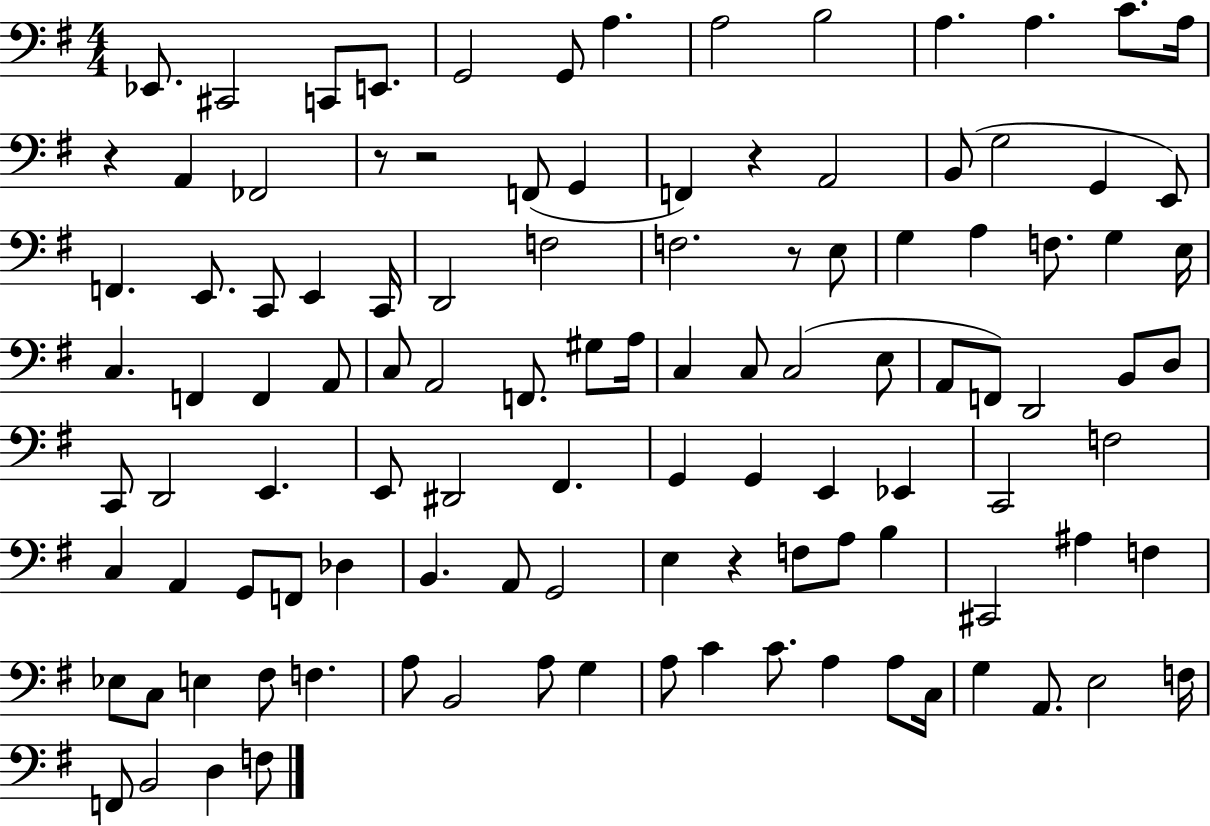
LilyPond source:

{
  \clef bass
  \numericTimeSignature
  \time 4/4
  \key g \major
  ees,8. cis,2 c,8 e,8. | g,2 g,8 a4. | a2 b2 | a4. a4. c'8. a16 | \break r4 a,4 fes,2 | r8 r2 f,8( g,4 | f,4) r4 a,2 | b,8( g2 g,4 e,8) | \break f,4. e,8. c,8 e,4 c,16 | d,2 f2 | f2. r8 e8 | g4 a4 f8. g4 e16 | \break c4. f,4 f,4 a,8 | c8 a,2 f,8. gis8 a16 | c4 c8 c2( e8 | a,8 f,8) d,2 b,8 d8 | \break c,8 d,2 e,4. | e,8 dis,2 fis,4. | g,4 g,4 e,4 ees,4 | c,2 f2 | \break c4 a,4 g,8 f,8 des4 | b,4. a,8 g,2 | e4 r4 f8 a8 b4 | cis,2 ais4 f4 | \break ees8 c8 e4 fis8 f4. | a8 b,2 a8 g4 | a8 c'4 c'8. a4 a8 c16 | g4 a,8. e2 f16 | \break f,8 b,2 d4 f8 | \bar "|."
}